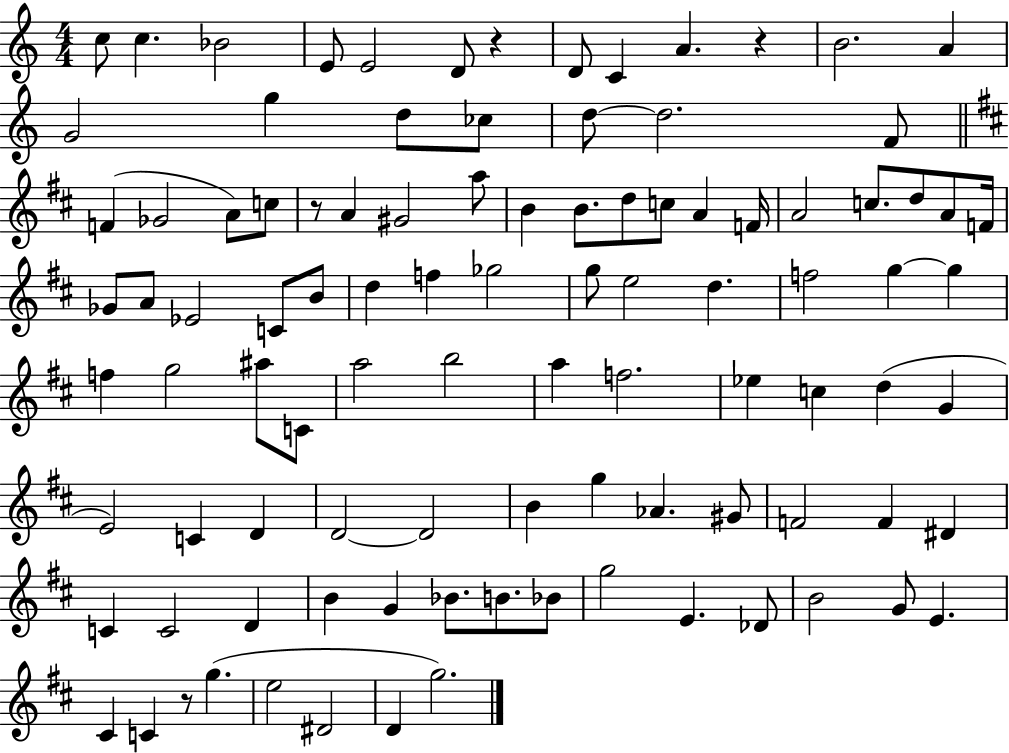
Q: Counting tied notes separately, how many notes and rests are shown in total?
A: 99